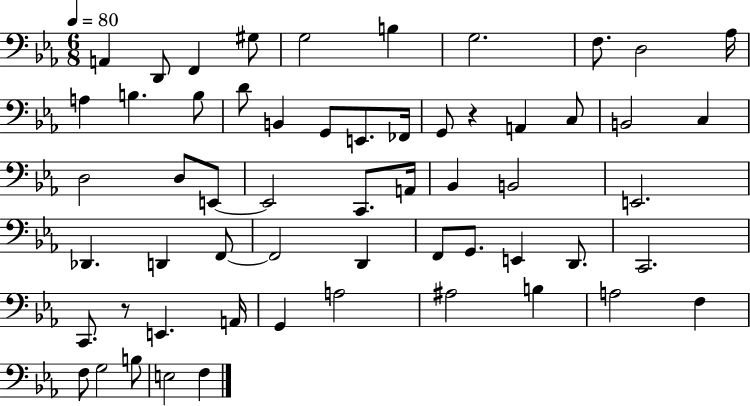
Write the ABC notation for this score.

X:1
T:
M:6/8
L:1/8
Q:1/4=80
K:Eb clef=bass
=A,,2 D,, F,,2 ^G, | G,4 =B,2 | G,6 | F,3/2 D,4 A,/2 |
=A,2 =B,3 =B, | D =B,,2 G,, =E,,3/2 _F,,/2 | G,, z2 =A,,2 C, | =B,,4 C,2 |
D,4 D, =E,,- | =E,,4 C,,3/2 =A,,/2 | B,,2 =B,,4 | =E,,6 |
_D,,3 =D,,2 F,,- | F,,4 D,,2 | F,, G,,3/2 =E,,2 D,,3/2 | C,,6 |
C,,3/2 z =E,,3 =A,,/2 | G,,2 =A,4 | ^A,4 =B,2 | =A,4 F,2 |
F, G,4 =B, | =E,4 F,2 |]